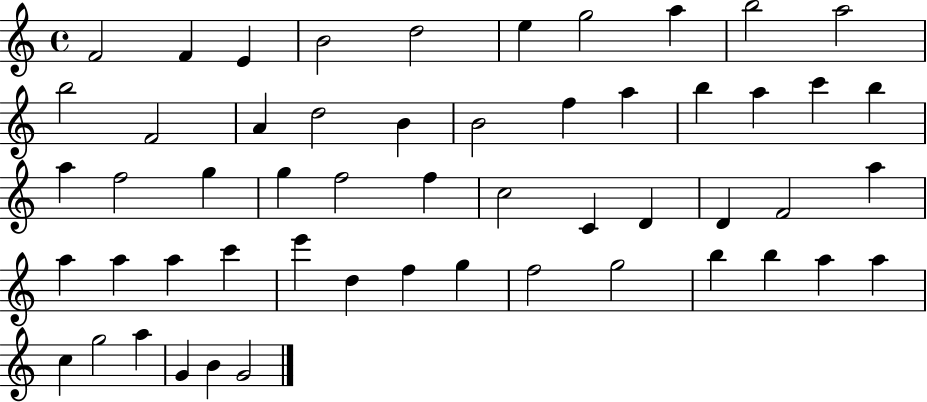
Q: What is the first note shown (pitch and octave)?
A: F4